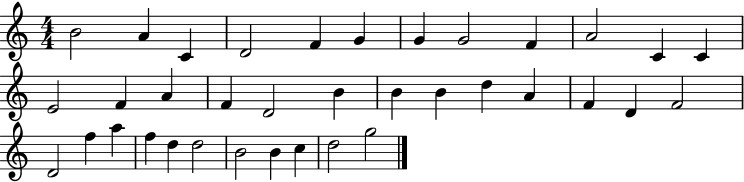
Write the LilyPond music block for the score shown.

{
  \clef treble
  \numericTimeSignature
  \time 4/4
  \key c \major
  b'2 a'4 c'4 | d'2 f'4 g'4 | g'4 g'2 f'4 | a'2 c'4 c'4 | \break e'2 f'4 a'4 | f'4 d'2 b'4 | b'4 b'4 d''4 a'4 | f'4 d'4 f'2 | \break d'2 f''4 a''4 | f''4 d''4 d''2 | b'2 b'4 c''4 | d''2 g''2 | \break \bar "|."
}